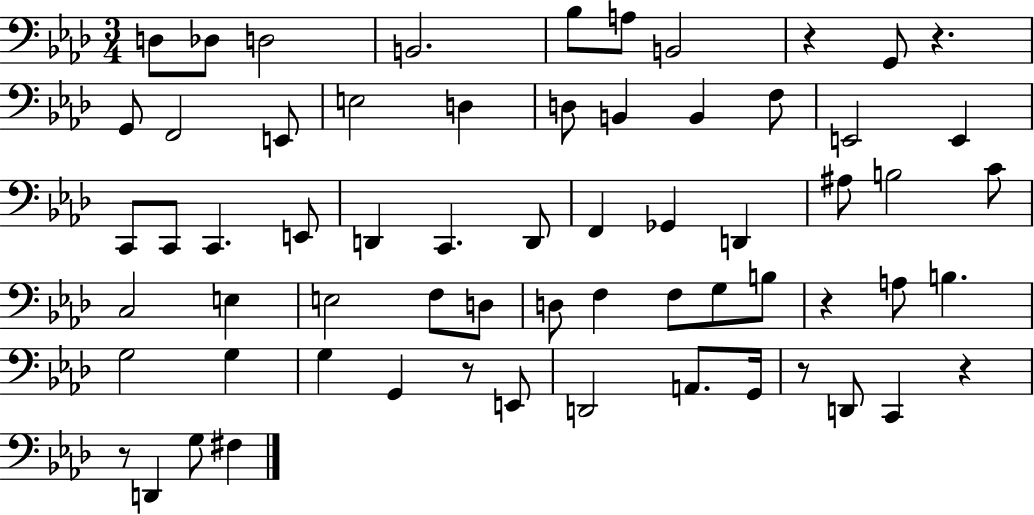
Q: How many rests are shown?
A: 7